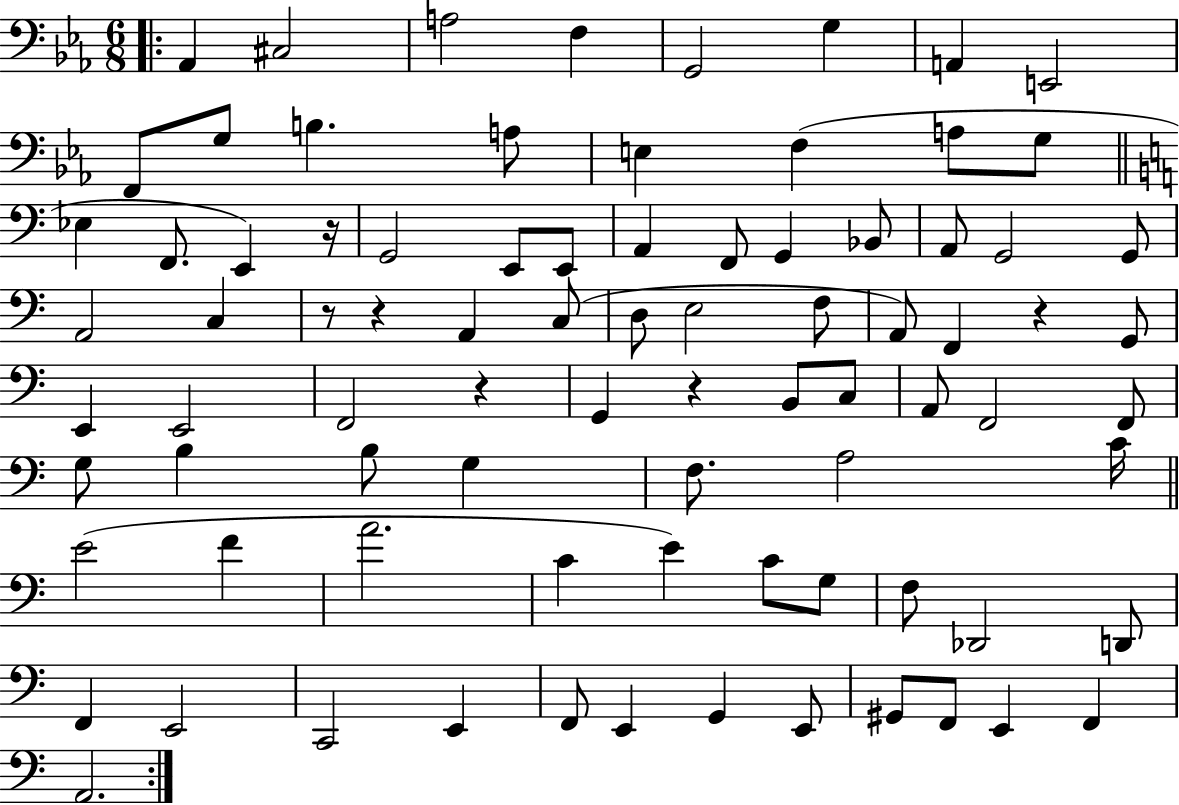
Ab2/q C#3/h A3/h F3/q G2/h G3/q A2/q E2/h F2/e G3/e B3/q. A3/e E3/q F3/q A3/e G3/e Eb3/q F2/e. E2/q R/s G2/h E2/e E2/e A2/q F2/e G2/q Bb2/e A2/e G2/h G2/e A2/h C3/q R/e R/q A2/q C3/e D3/e E3/h F3/e A2/e F2/q R/q G2/e E2/q E2/h F2/h R/q G2/q R/q B2/e C3/e A2/e F2/h F2/e G3/e B3/q B3/e G3/q F3/e. A3/h C4/s E4/h F4/q A4/h. C4/q E4/q C4/e G3/e F3/e Db2/h D2/e F2/q E2/h C2/h E2/q F2/e E2/q G2/q E2/e G#2/e F2/e E2/q F2/q A2/h.